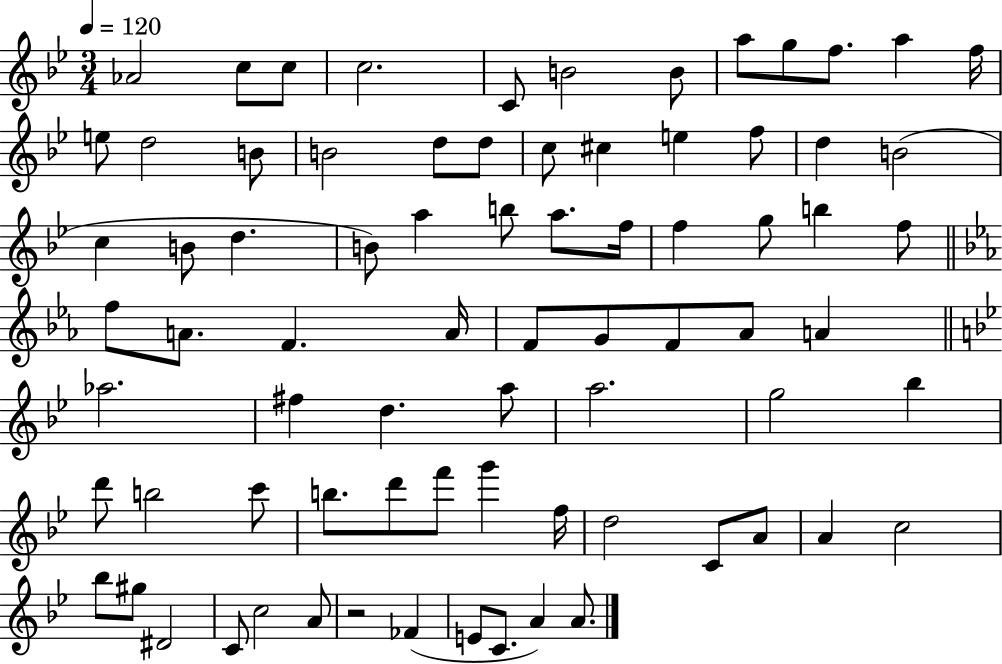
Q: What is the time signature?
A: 3/4